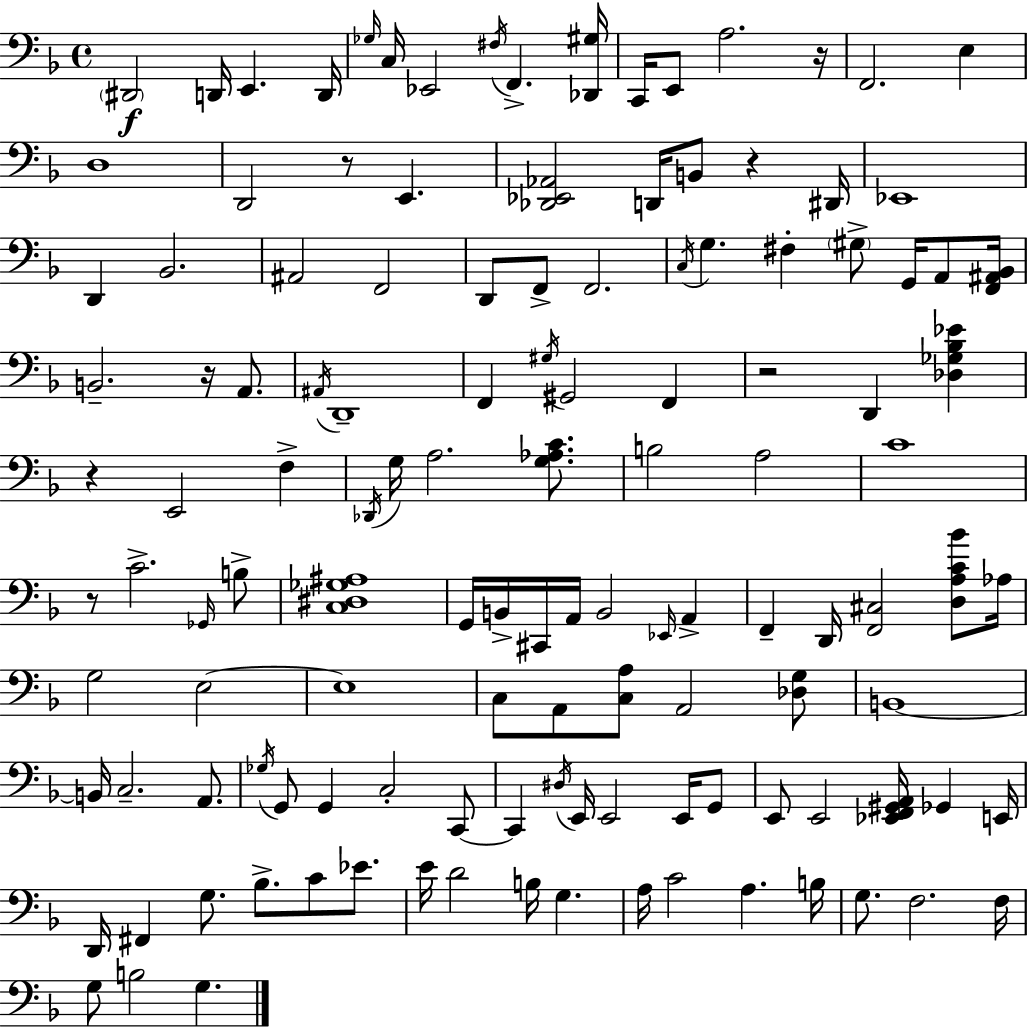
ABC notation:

X:1
T:
M:C
L:1/8
K:Dm clef=bass
!f!^D,,4 =D,,/2 E,,3 =D,,/2 | {_G,/2} C,/2 _E,,4 {/^F,/2} !accent!=F,,3 [_D,,^G,]/2 | C,,/2 E,, A,6 z/2 | F,,6 E,2 |
D,8 | D,,4 z E,,3 | [_D,,_E,,_A,,]4 =D,,/2 =B,, z2 ^D,,/2 | _E,,8 |
D,,2 B,,6 | ^A,,4 F,,4 | D,, !accent!F,, F,,6 | {/C,/2} G,3 .^F,2 !accent!^G, =G,,/2 A,, [=F,,^A,,B,,]/2 |
!tenuto!=B,,6 z/2 A,,3/2 | {/^A,,/2} !tenuto!D,,8 | F,,2 {/^G,/2} ^G,,4 F,,2 | z4 D,,2 [_D,_G,B,_E]2 |
z2 E,,4 !accent!F,2 | {/_D,,/2} G,/2 A,6 [G,_A,C]3/2 | =B,4 A,4 | C8 |
z !accent!C6 {_G,,/2} !accent!=B, | [C,^D,_G,^A,]8 | G,,/2 !accent!=B,,/2 ^C,,/2 A,,/2 =B,,4 {_E,,/2} !accent!A,,2 | !tenuto!F,,2 D,,/2 [F,,^C,]4 [D,A,=CB] _A,/2 |
G,4 E,4- | E,8 | C, A,, [C,A,] A,,4 [_D,G,] | =B,,8- |
=B,,/2 !tenuto!C,6 A,,3/2 | {/_G,/2} =G,, =G,,2 .C,4 C,,- | C,,2 {/^D,/2} E,,/2 E,,4 E,,/2 G,, | E,, E,,4 [_E,,F,,^G,,A,,]/2 _G,,2 =E,,/2 |
D,,/2 ^F,,2 G,3/2 !accent!B,3/2 C _E3/2 | E/2 D4 =B,/2 G,3 | A,/2 C4 A,3 =B,/2 | G,3/2 F,6 F,/2 |
G, =B,4 G,3 |]